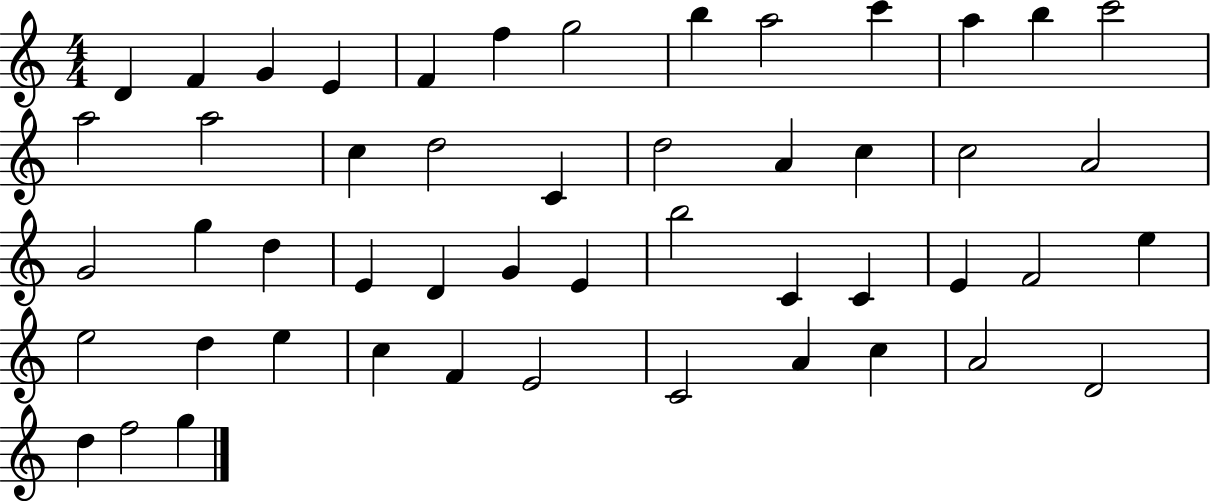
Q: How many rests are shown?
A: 0